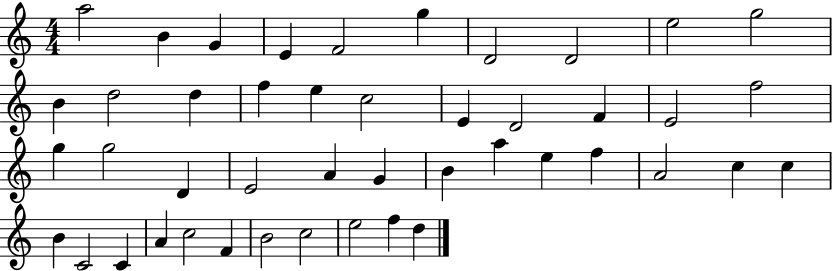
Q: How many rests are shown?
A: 0